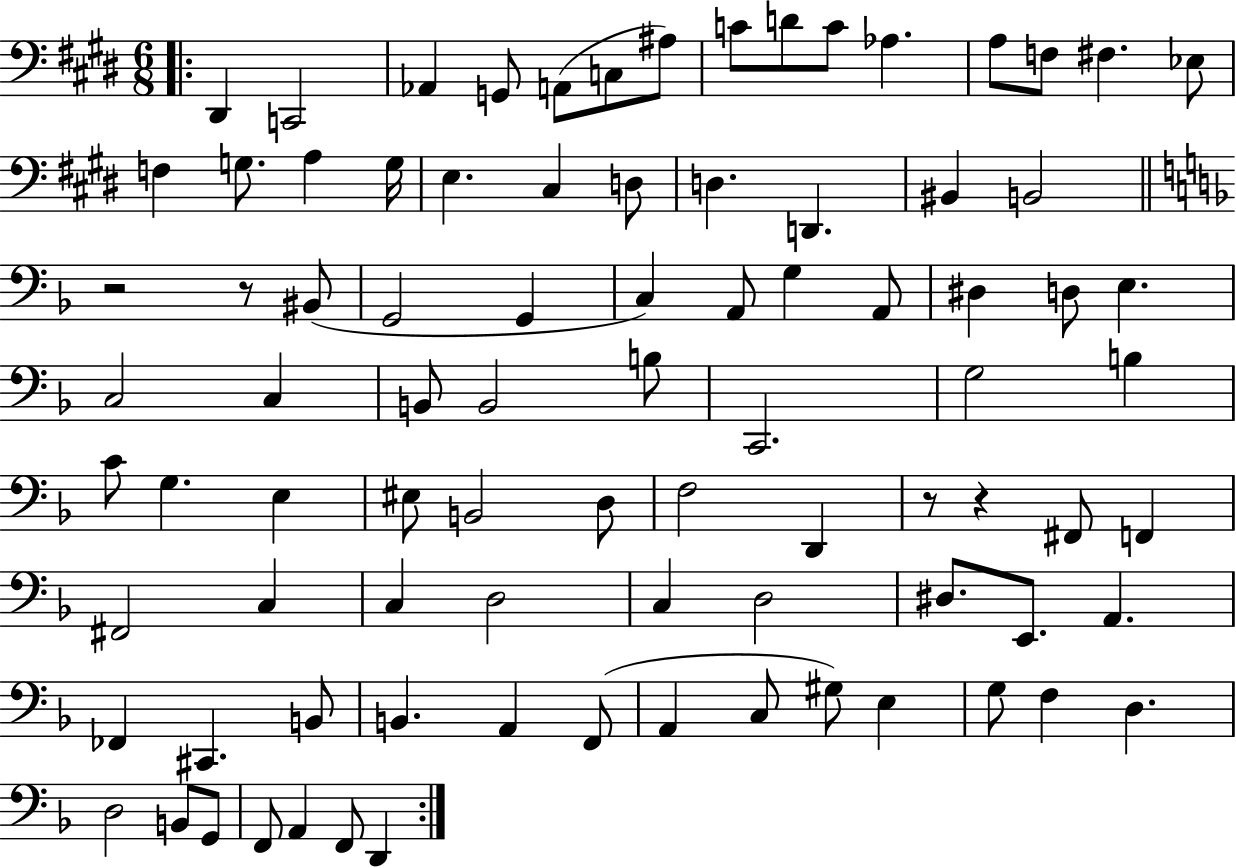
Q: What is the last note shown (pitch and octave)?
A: D2